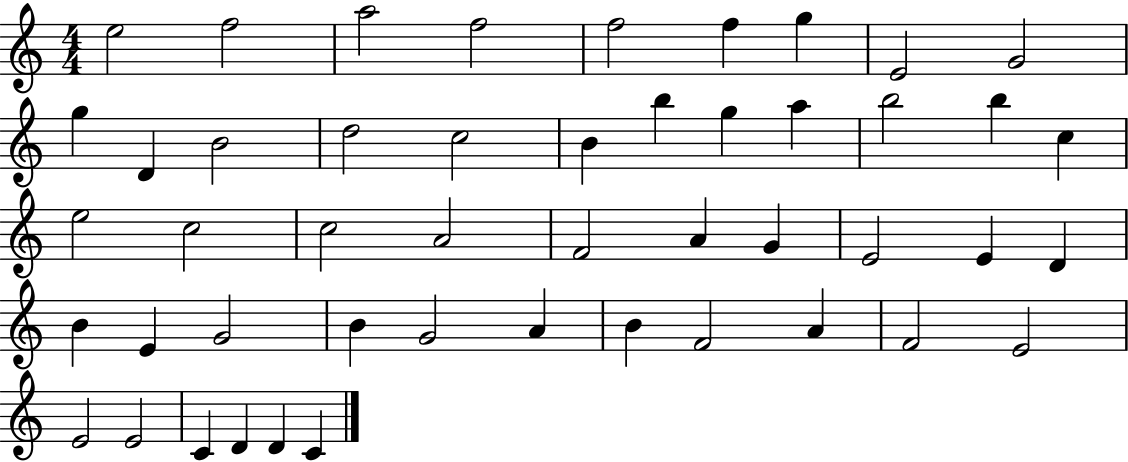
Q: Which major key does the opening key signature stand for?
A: C major